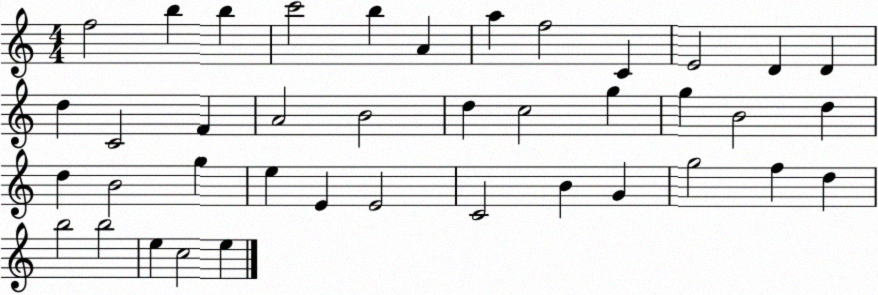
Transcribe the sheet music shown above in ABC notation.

X:1
T:
M:4/4
L:1/8
K:C
f4 b2 b2 | c'4 b2 A2 | a2 f4 C2 | E4 D2 D2 |
d2 C4 F2 | A4 B4 | d2 c4 g2 | g2 B4 d2 |
d2 B4 g2 | e2 E2 E4 | C4 B2 G2 | g4 f2 d2 |
b4 b4 | e2 c4 e2 |]